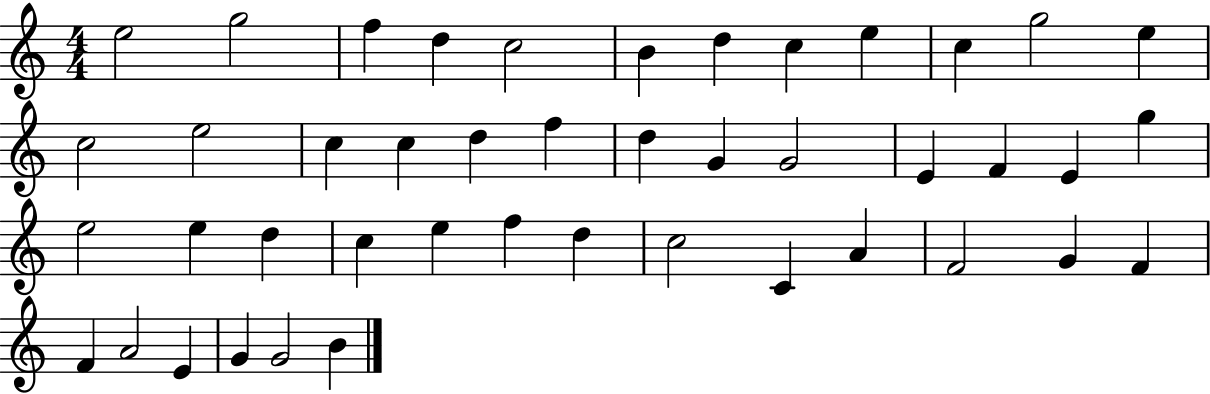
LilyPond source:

{
  \clef treble
  \numericTimeSignature
  \time 4/4
  \key c \major
  e''2 g''2 | f''4 d''4 c''2 | b'4 d''4 c''4 e''4 | c''4 g''2 e''4 | \break c''2 e''2 | c''4 c''4 d''4 f''4 | d''4 g'4 g'2 | e'4 f'4 e'4 g''4 | \break e''2 e''4 d''4 | c''4 e''4 f''4 d''4 | c''2 c'4 a'4 | f'2 g'4 f'4 | \break f'4 a'2 e'4 | g'4 g'2 b'4 | \bar "|."
}